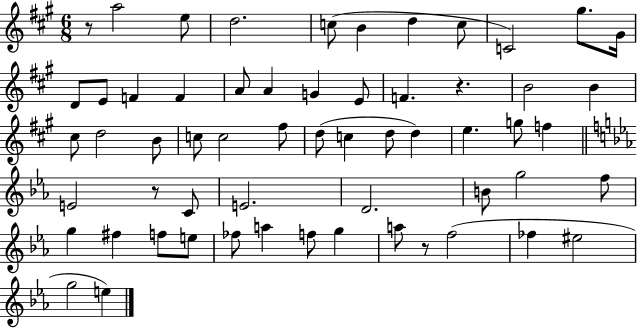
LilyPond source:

{
  \clef treble
  \numericTimeSignature
  \time 6/8
  \key a \major
  r8 a''2 e''8 | d''2. | c''8( b'4 d''4 c''8 | c'2) gis''8. gis'16 | \break d'8 e'8 f'4 f'4 | a'8 a'4 g'4 e'8 | f'4. r4. | b'2 b'4 | \break cis''8 d''2 b'8 | c''8 c''2 fis''8 | d''8( c''4 d''8 d''4) | e''4. g''8 f''4 | \break \bar "||" \break \key ees \major e'2 r8 c'8 | e'2. | d'2. | b'8 g''2 f''8 | \break g''4 fis''4 f''8 e''8 | fes''8 a''4 f''8 g''4 | a''8 r8 f''2( | fes''4 eis''2 | \break g''2 e''4) | \bar "|."
}